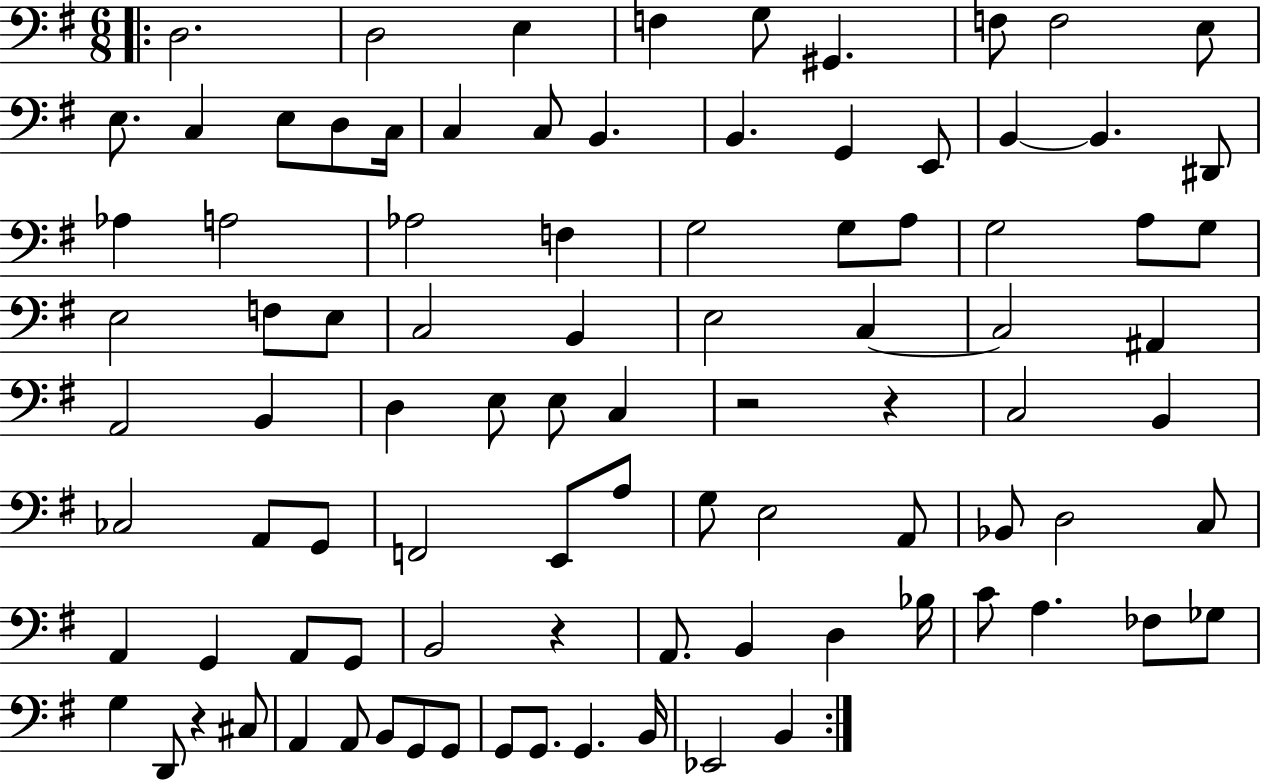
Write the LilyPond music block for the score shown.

{
  \clef bass
  \numericTimeSignature
  \time 6/8
  \key g \major
  \repeat volta 2 { \bar ".|:" d2. | d2 e4 | f4 g8 gis,4. | f8 f2 e8 | \break e8. c4 e8 d8 c16 | c4 c8 b,4. | b,4. g,4 e,8 | b,4~ b,4. dis,8 | \break aes4 a2 | aes2 f4 | g2 g8 a8 | g2 a8 g8 | \break e2 f8 e8 | c2 b,4 | e2 c4~ | c2 ais,4 | \break a,2 b,4 | d4 e8 e8 c4 | r2 r4 | c2 b,4 | \break ces2 a,8 g,8 | f,2 e,8 a8 | g8 e2 a,8 | bes,8 d2 c8 | \break a,4 g,4 a,8 g,8 | b,2 r4 | a,8. b,4 d4 bes16 | c'8 a4. fes8 ges8 | \break g4 d,8 r4 cis8 | a,4 a,8 b,8 g,8 g,8 | g,8 g,8. g,4. b,16 | ees,2 b,4 | \break }
}